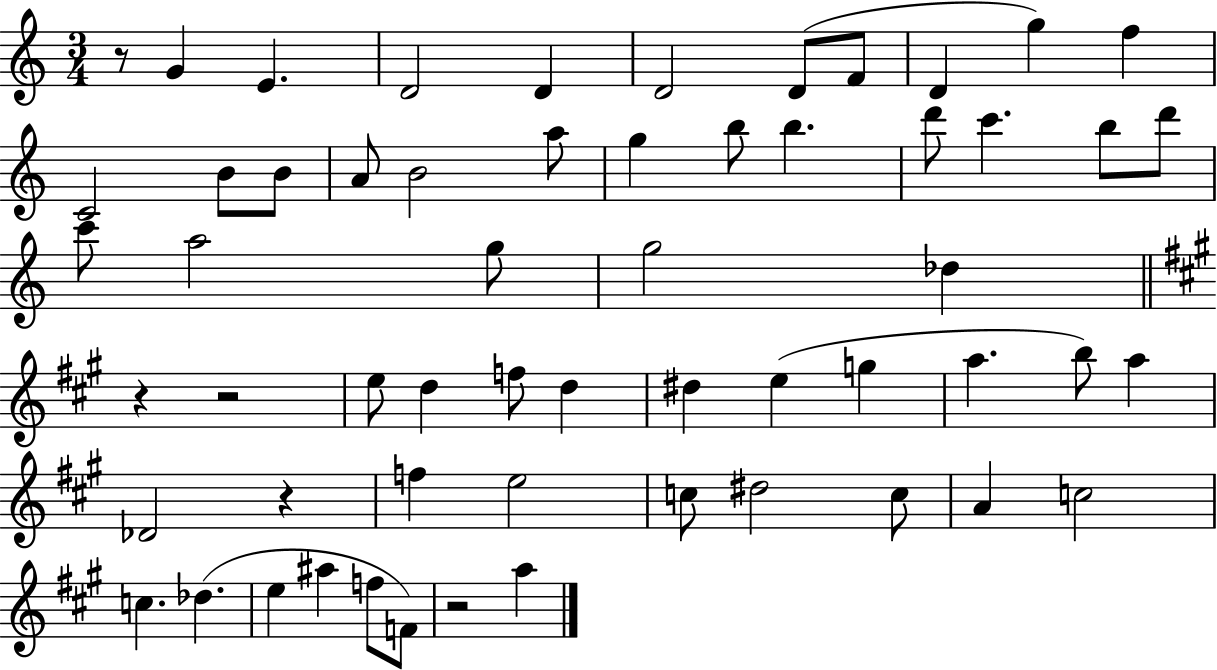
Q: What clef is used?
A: treble